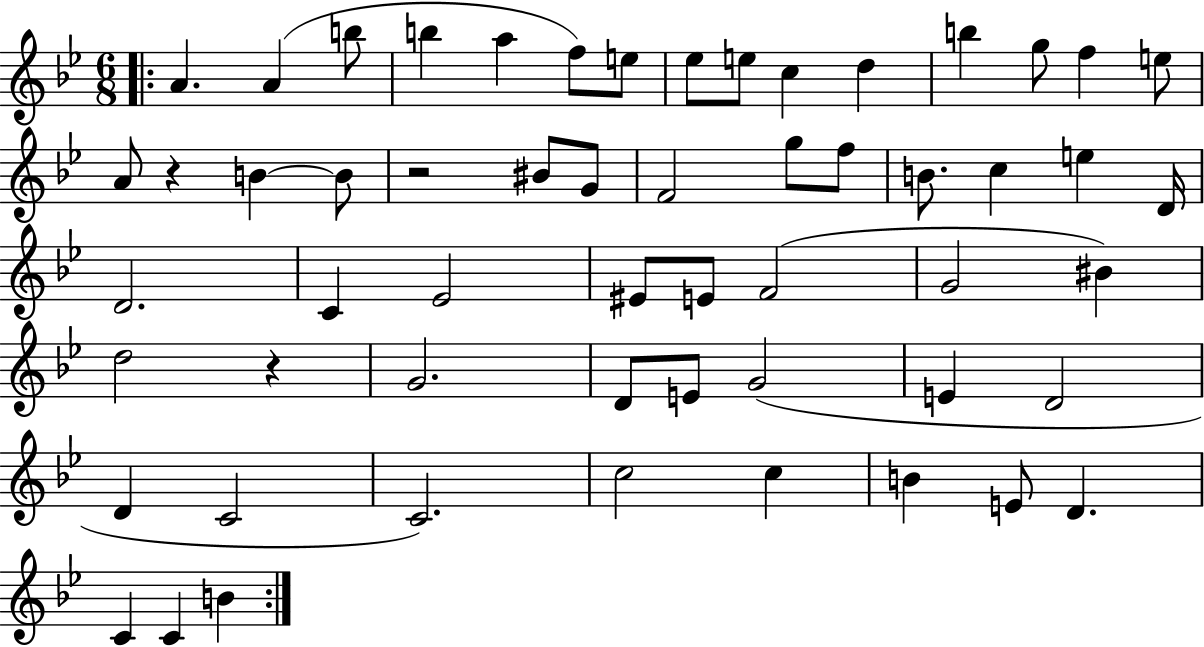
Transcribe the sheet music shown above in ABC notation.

X:1
T:
M:6/8
L:1/8
K:Bb
|: A3 (A2 =b | =b2 a2 f) =e | e =e c2 d2 | =b2 g f2 =e |
A z2 =B2- =B | z4 ^B G | F4 g f | =B3/2 c2 =e2 D/2 |
D6 | C2 E4 | ^E =E (F4 | G4 ^B2) |
d4 z2 | G6 | D =E (G4 | =E2 D4 |
D2 C4 | C6) | c4 c2 | =B2 =E D3 |
C2 C2 =B2 :|